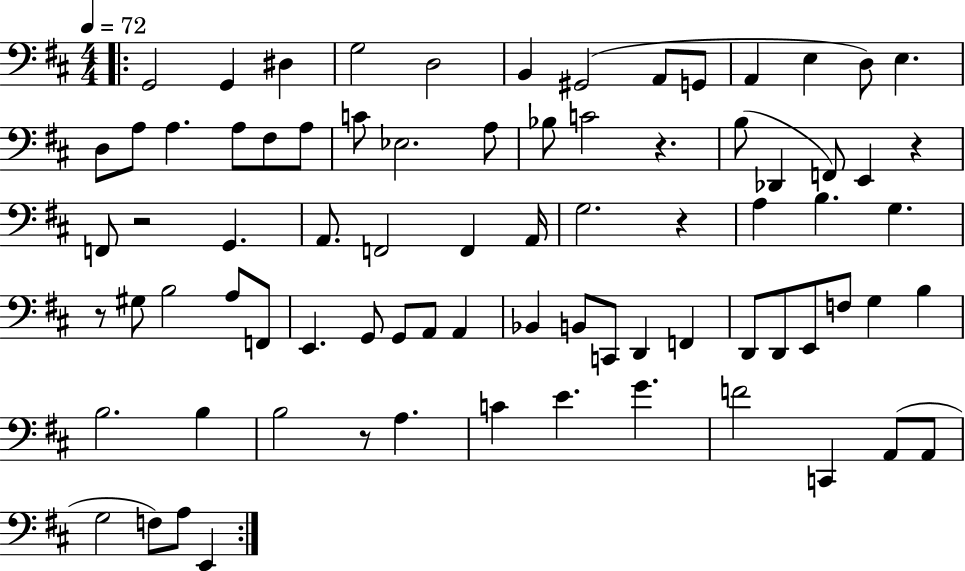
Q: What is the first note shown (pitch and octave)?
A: G2